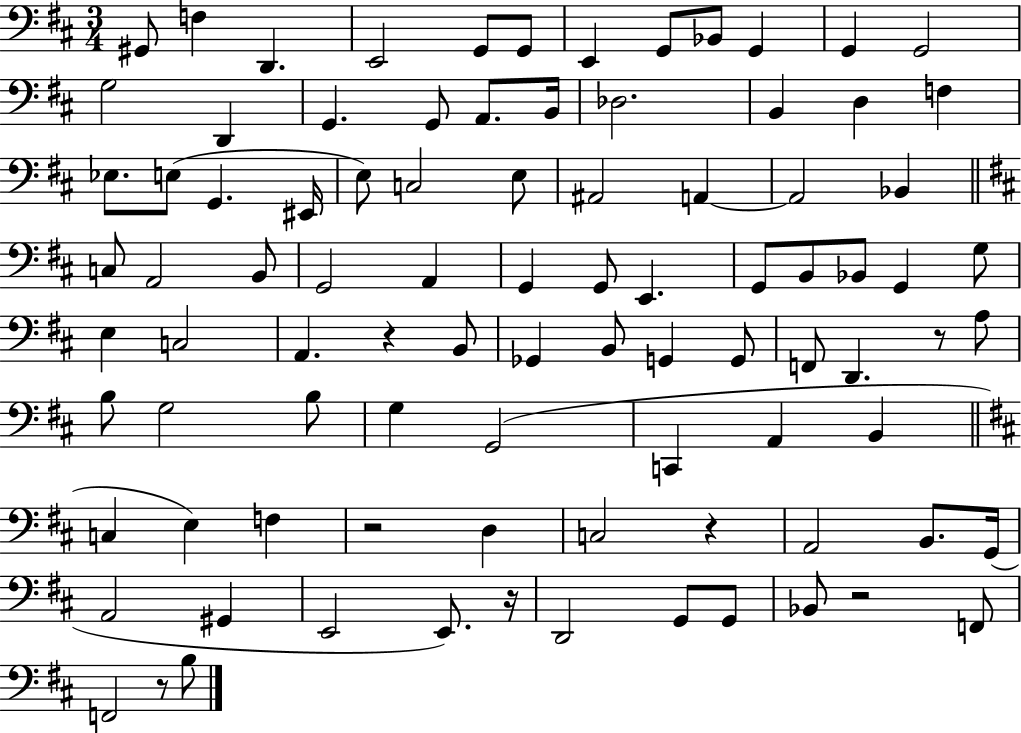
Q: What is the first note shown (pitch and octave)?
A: G#2